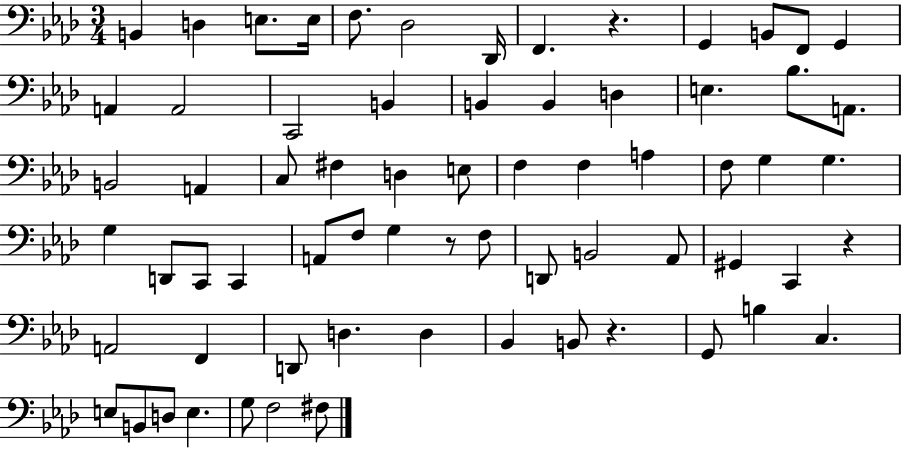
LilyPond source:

{
  \clef bass
  \numericTimeSignature
  \time 3/4
  \key aes \major
  b,4 d4 e8. e16 | f8. des2 des,16 | f,4. r4. | g,4 b,8 f,8 g,4 | \break a,4 a,2 | c,2 b,4 | b,4 b,4 d4 | e4. bes8. a,8. | \break b,2 a,4 | c8 fis4 d4 e8 | f4 f4 a4 | f8 g4 g4. | \break g4 d,8 c,8 c,4 | a,8 f8 g4 r8 f8 | d,8 b,2 aes,8 | gis,4 c,4 r4 | \break a,2 f,4 | d,8 d4. d4 | bes,4 b,8 r4. | g,8 b4 c4. | \break e8 b,8 d8 e4. | g8 f2 fis8 | \bar "|."
}